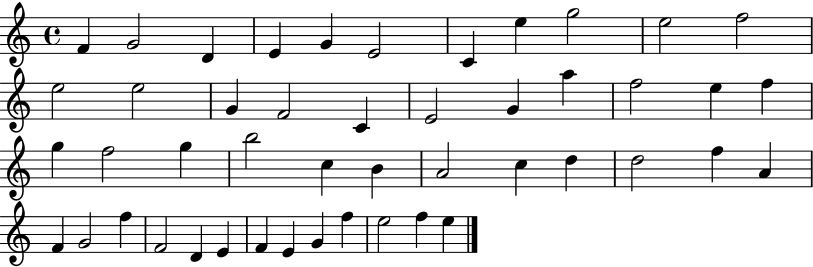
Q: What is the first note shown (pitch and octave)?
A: F4